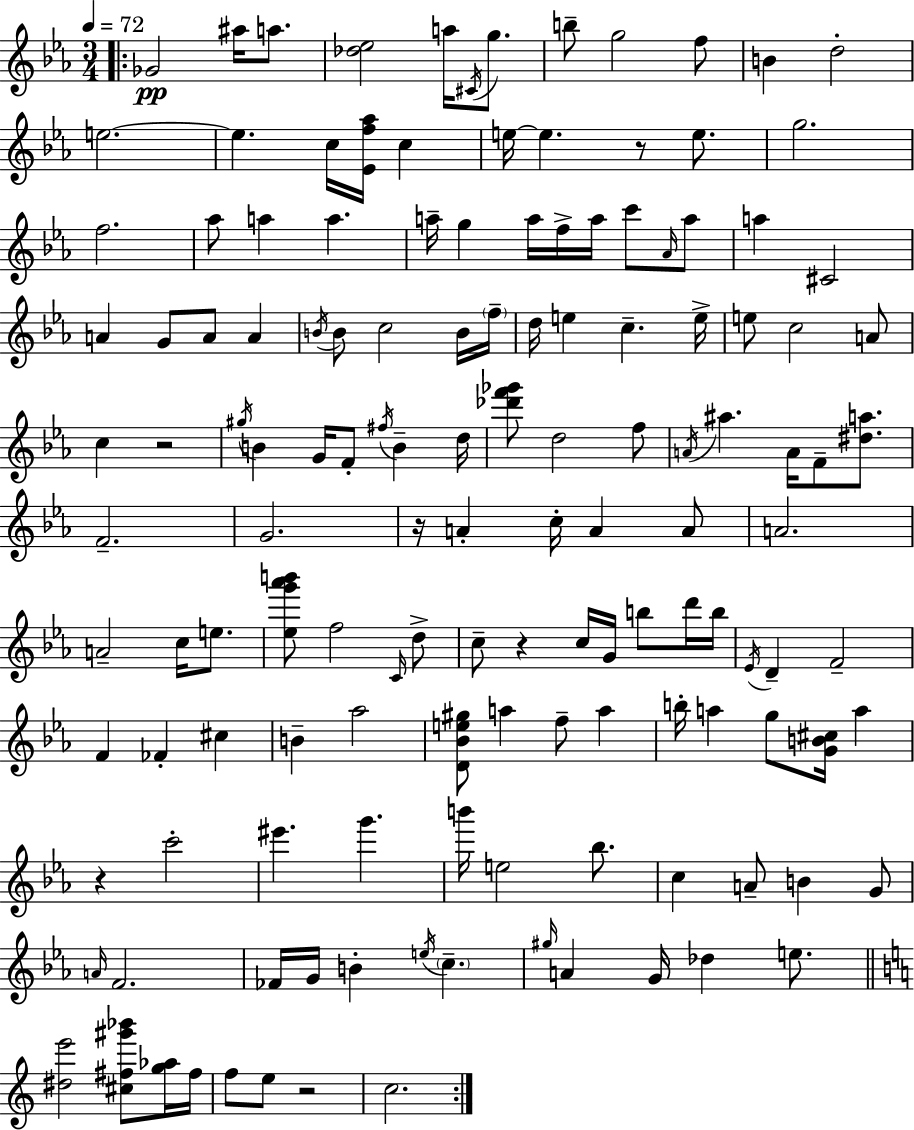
{
  \clef treble
  \numericTimeSignature
  \time 3/4
  \key ees \major
  \tempo 4 = 72
  \repeat volta 2 { \bar ".|:" ges'2\pp ais''16 a''8. | <des'' ees''>2 a''16 \acciaccatura { cis'16 } g''8. | b''8-- g''2 f''8 | b'4 d''2-. | \break e''2.~ | e''4. c''16 <ees' f'' aes''>16 c''4 | e''16~ e''4. r8 e''8. | g''2. | \break f''2. | aes''8 a''4 a''4. | a''16-- g''4 a''16 f''16-> a''16 c'''8 \grace { aes'16 } a''8 | a''4 cis'2 | \break a'4 g'8 a'8 a'4 | \acciaccatura { b'16 } b'8 c''2 b'16 \parenthesize f''16-- | d''16 e''4 c''4.-- e''16-> | e''8 c''2 a'8 | \break c''4 r2 | \acciaccatura { gis''16 } b'4 g'16 f'8-. \acciaccatura { fis''16 } b'4-- d''16 | <des''' f''' ges'''>8 d''2 f''8 | \acciaccatura { a'16 } ais''4. a'16 f'8-- <dis'' a''>8. | \break f'2.-- | g'2. | r16 a'4-. c''16-. a'4 a'8 | a'2. | \break a'2-- c''16 e''8. | <ees'' g''' aes''' b'''>8 f''2 \grace { c'16 } d''8-> | c''8-- r4 c''16 g'16 b''8 d'''16 b''16 | \acciaccatura { ees'16 } d'4-- f'2-- | \break f'4 fes'4-. cis''4 | b'4-- aes''2 | <d' bes' e'' gis''>8 a''4 f''8-- a''4 | b''16-. a''4 g''8 <g' b' cis''>16 a''4 | \break r4 c'''2-. | eis'''4. g'''4. | b'''16 e''2 bes''8. | c''4 a'8-- b'4 g'8 | \break \grace { a'16 } f'2. | fes'16 g'16 b'4-. \acciaccatura { e''16 } \parenthesize c''4.-- | \grace { gis''16 } a'4 g'16 des''4 e''8. | \bar "||" \break \key a \minor <dis'' e'''>2 <cis'' fis'' gis''' bes'''>8 <g'' aes''>16 fis''16 | f''8 e''8 r2 | c''2. | }
}